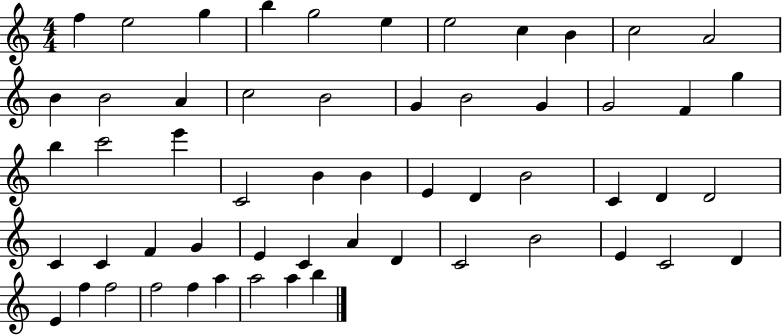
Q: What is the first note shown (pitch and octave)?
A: F5